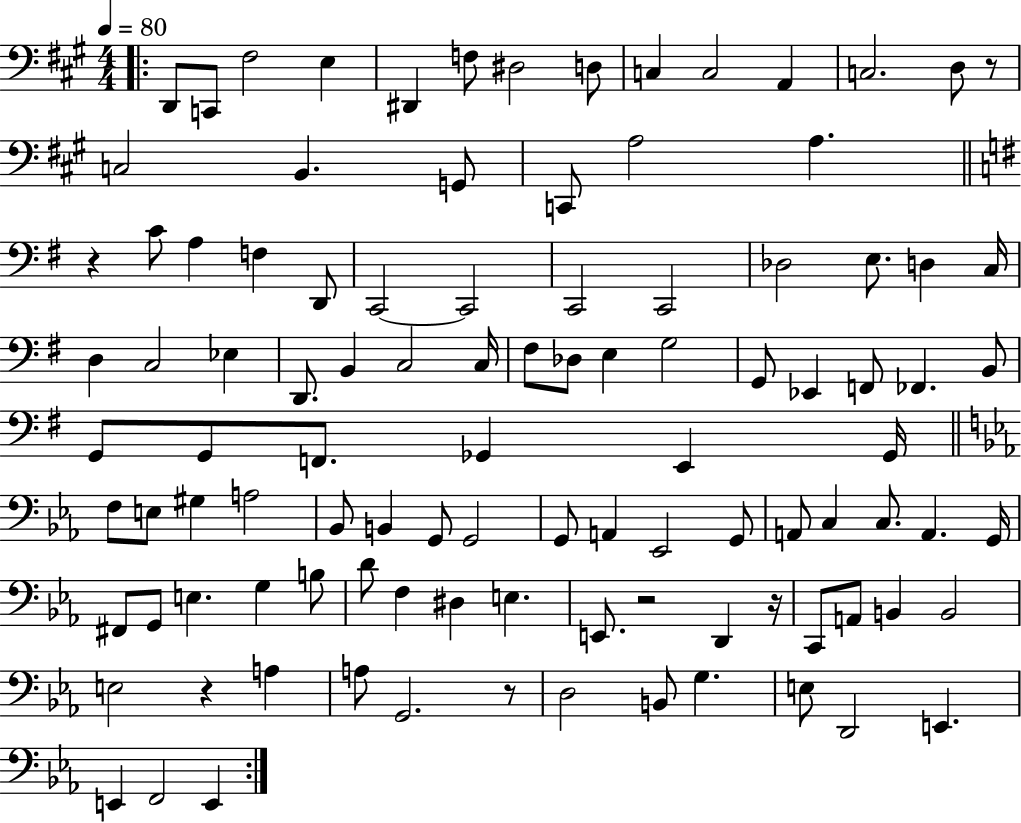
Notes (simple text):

D2/e C2/e F#3/h E3/q D#2/q F3/e D#3/h D3/e C3/q C3/h A2/q C3/h. D3/e R/e C3/h B2/q. G2/e C2/e A3/h A3/q. R/q C4/e A3/q F3/q D2/e C2/h C2/h C2/h C2/h Db3/h E3/e. D3/q C3/s D3/q C3/h Eb3/q D2/e. B2/q C3/h C3/s F#3/e Db3/e E3/q G3/h G2/e Eb2/q F2/e Fb2/q. B2/e G2/e G2/e F2/e. Gb2/q E2/q Gb2/s F3/e E3/e G#3/q A3/h Bb2/e B2/q G2/e G2/h G2/e A2/q Eb2/h G2/e A2/e C3/q C3/e. A2/q. G2/s F#2/e G2/e E3/q. G3/q B3/e D4/e F3/q D#3/q E3/q. E2/e. R/h D2/q R/s C2/e A2/e B2/q B2/h E3/h R/q A3/q A3/e G2/h. R/e D3/h B2/e G3/q. E3/e D2/h E2/q. E2/q F2/h E2/q